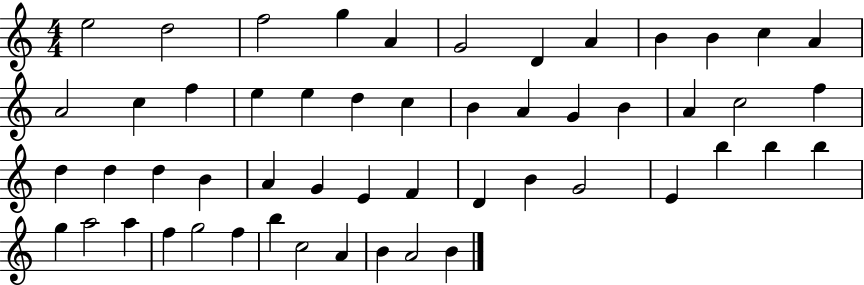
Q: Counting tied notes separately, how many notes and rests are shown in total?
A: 53